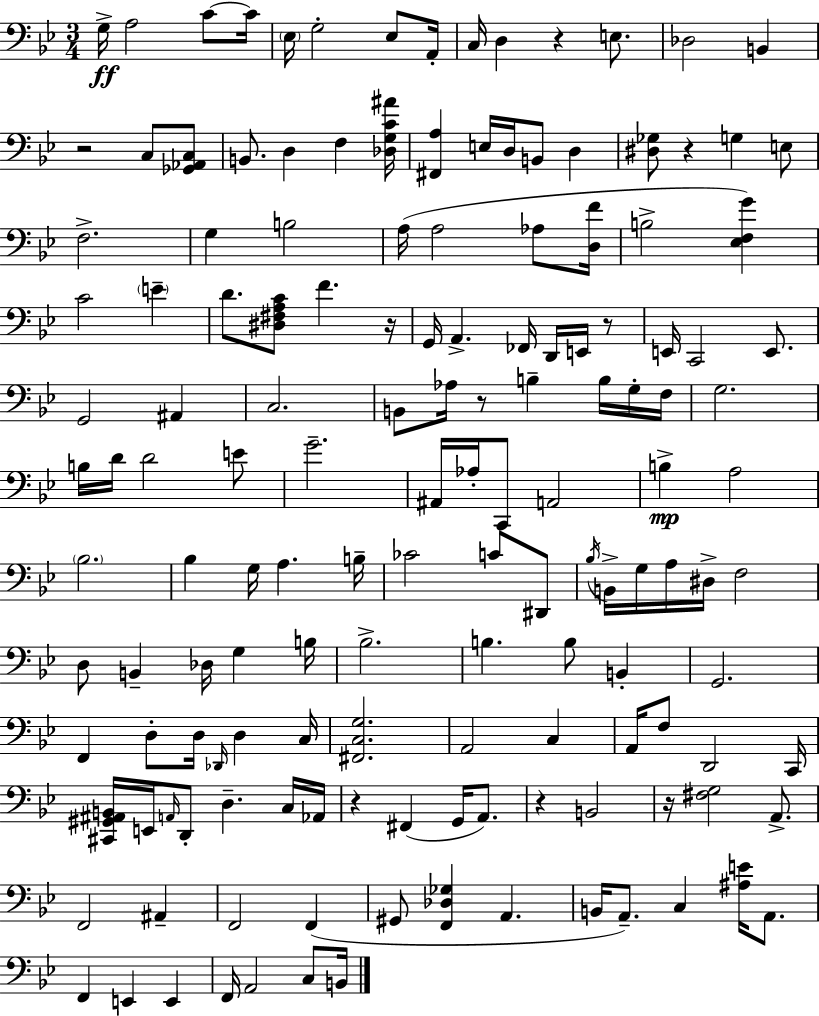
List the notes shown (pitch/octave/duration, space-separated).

G3/s A3/h C4/e C4/s Eb3/s G3/h Eb3/e A2/s C3/s D3/q R/q E3/e. Db3/h B2/q R/h C3/e [Gb2,Ab2,C3]/e B2/e. D3/q F3/q [Db3,G3,C4,A#4]/s [F#2,A3]/q E3/s D3/s B2/e D3/q [D#3,Gb3]/e R/q G3/q E3/e F3/h. G3/q B3/h A3/s A3/h Ab3/e [D3,F4]/s B3/h [Eb3,F3,G4]/q C4/h E4/q D4/e. [D#3,F#3,A3,C4]/e F4/q. R/s G2/s A2/q. Fb2/s D2/s E2/s R/e E2/s C2/h E2/e. G2/h A#2/q C3/h. B2/e Ab3/s R/e B3/q B3/s G3/s F3/s G3/h. B3/s D4/s D4/h E4/e G4/h. A#2/s Ab3/s C2/e A2/h B3/q A3/h Bb3/h. Bb3/q G3/s A3/q. B3/s Cb4/h C4/e D#2/e {Bb3/s} B2/s G3/s A3/s D#3/s F3/h D3/e B2/q Db3/s G3/q B3/s Bb3/h. B3/q. B3/e B2/q G2/h. F2/q D3/e D3/s {Db2/s} D3/q C3/s [F#2,C3,G3]/h. A2/h C3/q A2/s F3/e D2/h C2/s [C#2,G#2,A#2,B2]/s E2/s {A2/s} D2/e D3/q. C3/s Ab2/s R/q F#2/q G2/s A2/e. R/q B2/h R/s [F#3,G3]/h A2/e. F2/h A#2/q F2/h F2/q G#2/e [F2,Db3,Gb3]/q A2/q. B2/s A2/e. C3/q [A#3,E4]/s A2/e. F2/q E2/q E2/q F2/s A2/h C3/e B2/s